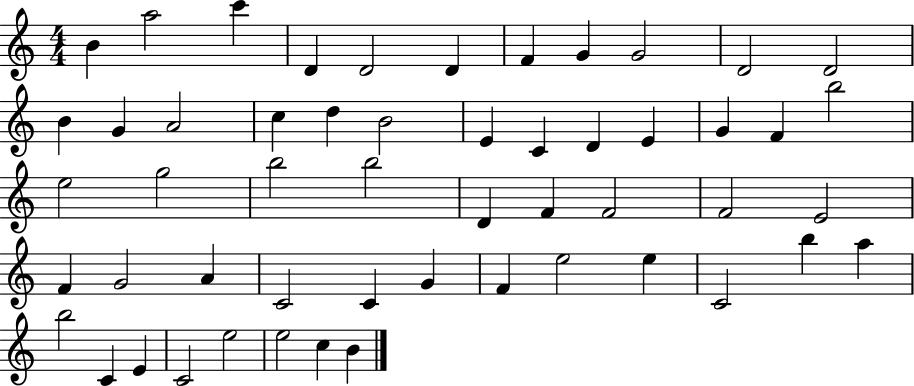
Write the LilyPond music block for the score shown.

{
  \clef treble
  \numericTimeSignature
  \time 4/4
  \key c \major
  b'4 a''2 c'''4 | d'4 d'2 d'4 | f'4 g'4 g'2 | d'2 d'2 | \break b'4 g'4 a'2 | c''4 d''4 b'2 | e'4 c'4 d'4 e'4 | g'4 f'4 b''2 | \break e''2 g''2 | b''2 b''2 | d'4 f'4 f'2 | f'2 e'2 | \break f'4 g'2 a'4 | c'2 c'4 g'4 | f'4 e''2 e''4 | c'2 b''4 a''4 | \break b''2 c'4 e'4 | c'2 e''2 | e''2 c''4 b'4 | \bar "|."
}